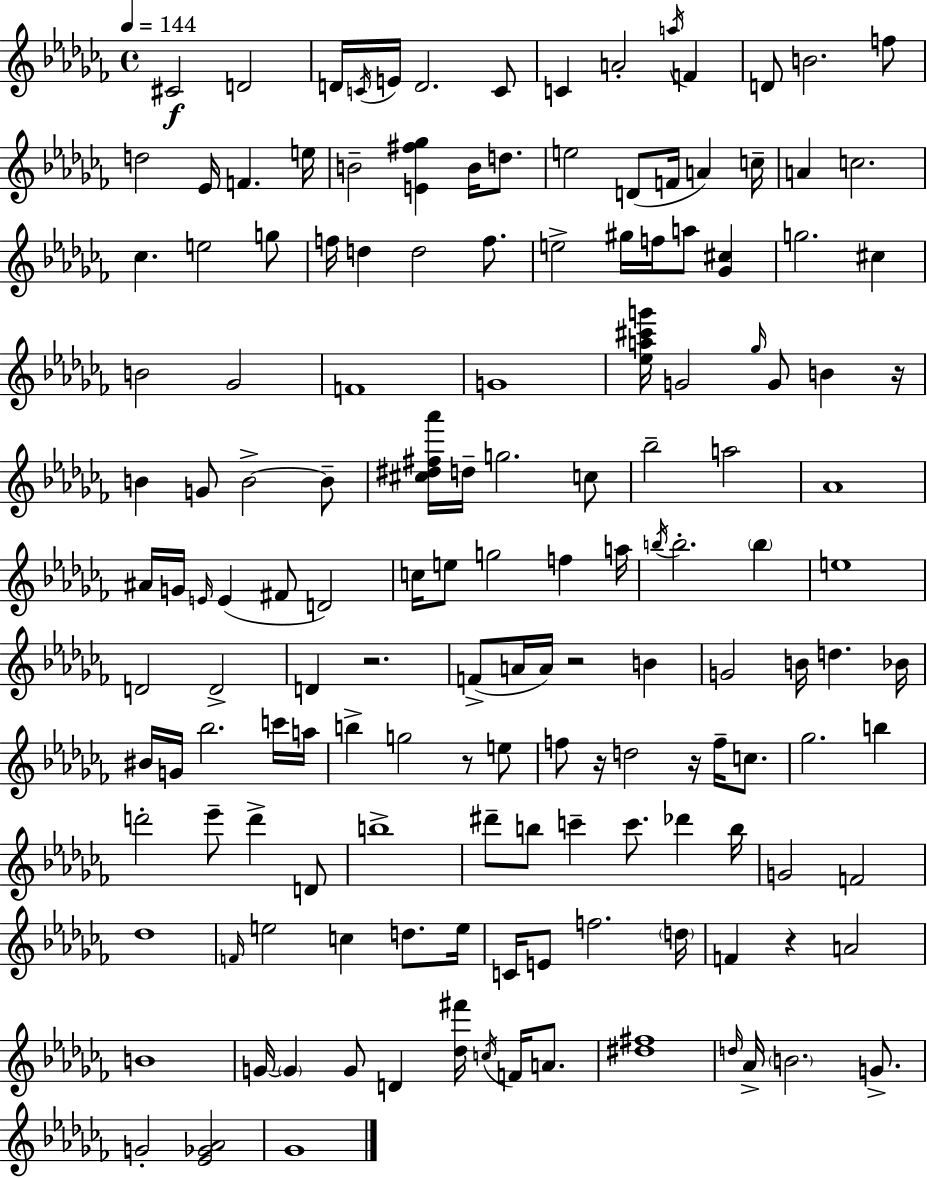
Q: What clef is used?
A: treble